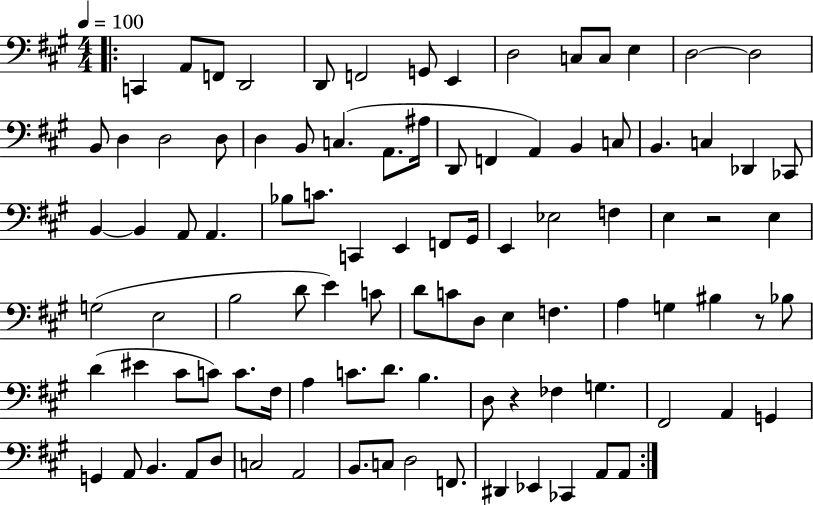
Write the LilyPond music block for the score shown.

{
  \clef bass
  \numericTimeSignature
  \time 4/4
  \key a \major
  \tempo 4 = 100
  \repeat volta 2 { \bar ".|:" c,4 a,8 f,8 d,2 | d,8 f,2 g,8 e,4 | d2 c8 c8 e4 | d2~ d2 | \break b,8 d4 d2 d8 | d4 b,8 c4.( a,8. ais16 | d,8 f,4 a,4) b,4 c8 | b,4. c4 des,4 ces,8 | \break b,4~ b,4 a,8 a,4. | bes8 c'8. c,4 e,4 f,8 gis,16 | e,4 ees2 f4 | e4 r2 e4 | \break g2( e2 | b2 d'8 e'4) c'8 | d'8 c'8 d8 e4 f4. | a4 g4 bis4 r8 bes8 | \break d'4( eis'4 cis'8 c'8) c'8. fis16 | a4 c'8. d'8. b4. | d8 r4 fes4 g4. | fis,2 a,4 g,4 | \break g,4 a,8 b,4. a,8 d8 | c2 a,2 | b,8. c8 d2 f,8. | dis,4 ees,4 ces,4 a,8 a,8 | \break }
}